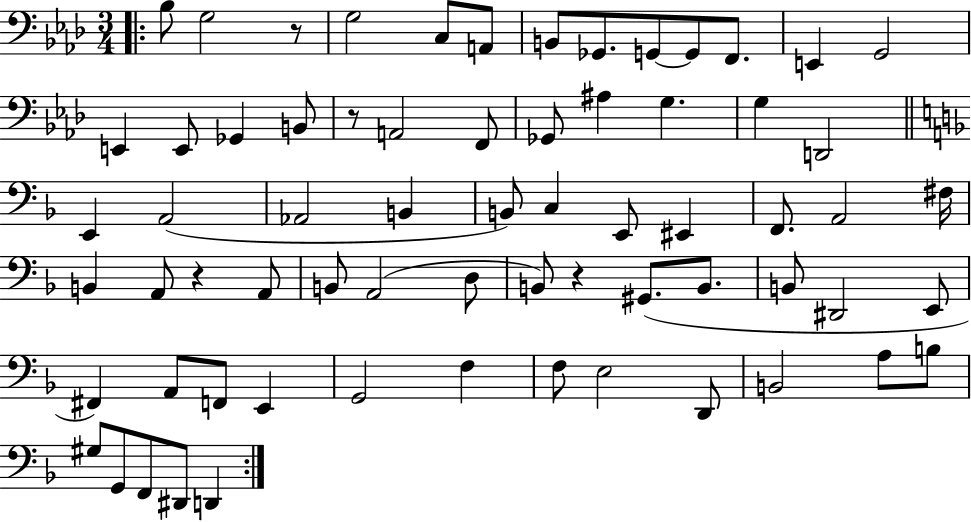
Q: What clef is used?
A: bass